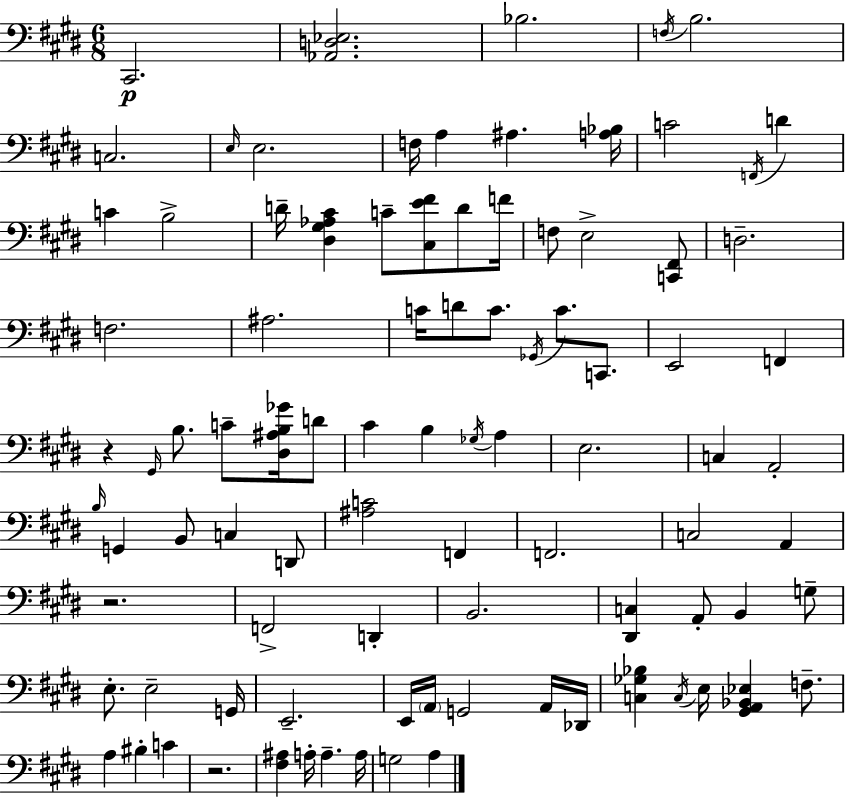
C#2/h. [Ab2,D3,Eb3]/h. Bb3/h. {F3/s} B3/h. C3/h. {E3/s} E3/h. F3/s A3/q A#3/q. [A3,Bb3]/s C4/h {F2/s} D4/q C4/q B3/h D4/s [D#3,G#3,Ab3,C#4]/q C4/e [C#3,E4,F#4]/e D4/e F4/s F3/e E3/h [C2,F#2]/e D3/h. F3/h. A#3/h. C4/s D4/e C4/e. {Gb2/s} C4/e. C2/e. E2/h F2/q R/q {G#2/s} B3/e. C4/e [D#3,A#3,B3,Gb4]/s D4/e C#4/q B3/q {Gb3/s} A3/q E3/h. C3/q A2/h {B3/s} G2/q B2/e C3/q D2/e [A#3,C4]/h F2/q F2/h. C3/h A2/q R/h. F2/h D2/q B2/h. [D#2,C3]/q A2/e B2/q G3/e E3/e. E3/h G2/s E2/h. E2/s A2/s G2/h A2/s Db2/s [C3,Gb3,Bb3]/q {C3/s} E3/s [G#2,A2,Bb2,Eb3]/q F3/e. A3/q B#3/q C4/q R/h. [F#3,A#3]/q A3/s A3/q. A3/s G3/h A3/q